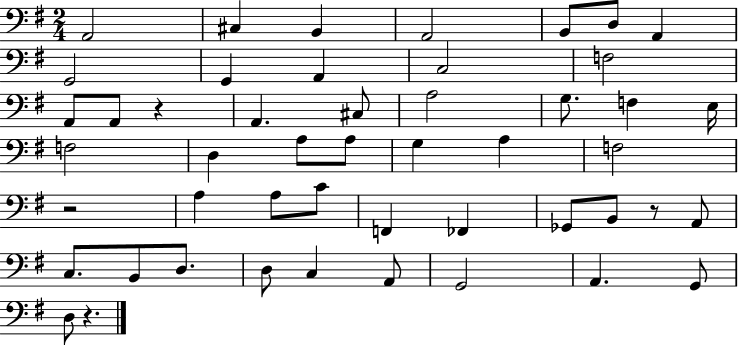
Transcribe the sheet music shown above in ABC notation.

X:1
T:
M:2/4
L:1/8
K:G clef=bass
A,,4 | ^C,2 B,,2 | A,,4 | B,, D, A,,2 |
G,,4 | G,,2 A,,2 | C,4 | =F,4 |
A,, A,, z2 | A,,3 ^C, | A,4 | G,3/2 =F,2 E,/2 |
=F,4 | D,2 A, A, | G,2 A,2 | =F,4 |
z4 | A,2 A, C | =F,,2 _F,,2 | _G,, B,, z A,, |
C,3/2 B,, D,3/2 | D, C,2 A,, | G,,4 | A,,3 G,, |
D, z3 |]